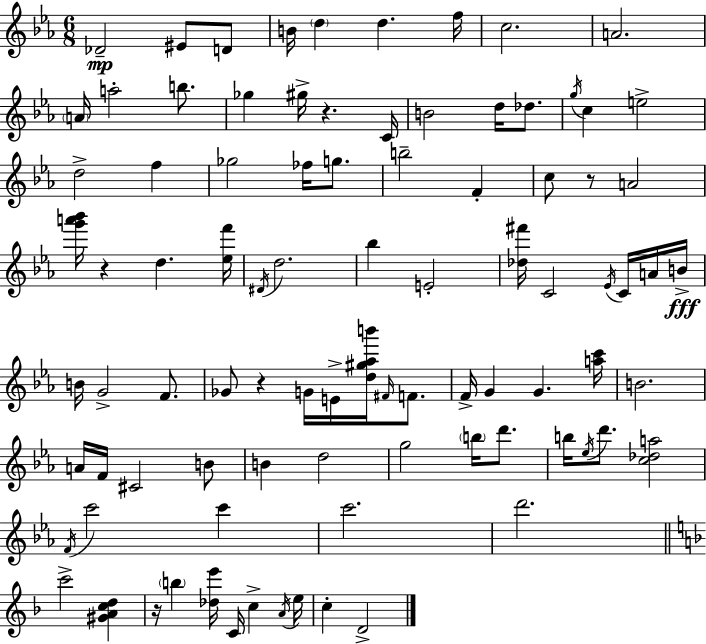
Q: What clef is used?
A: treble